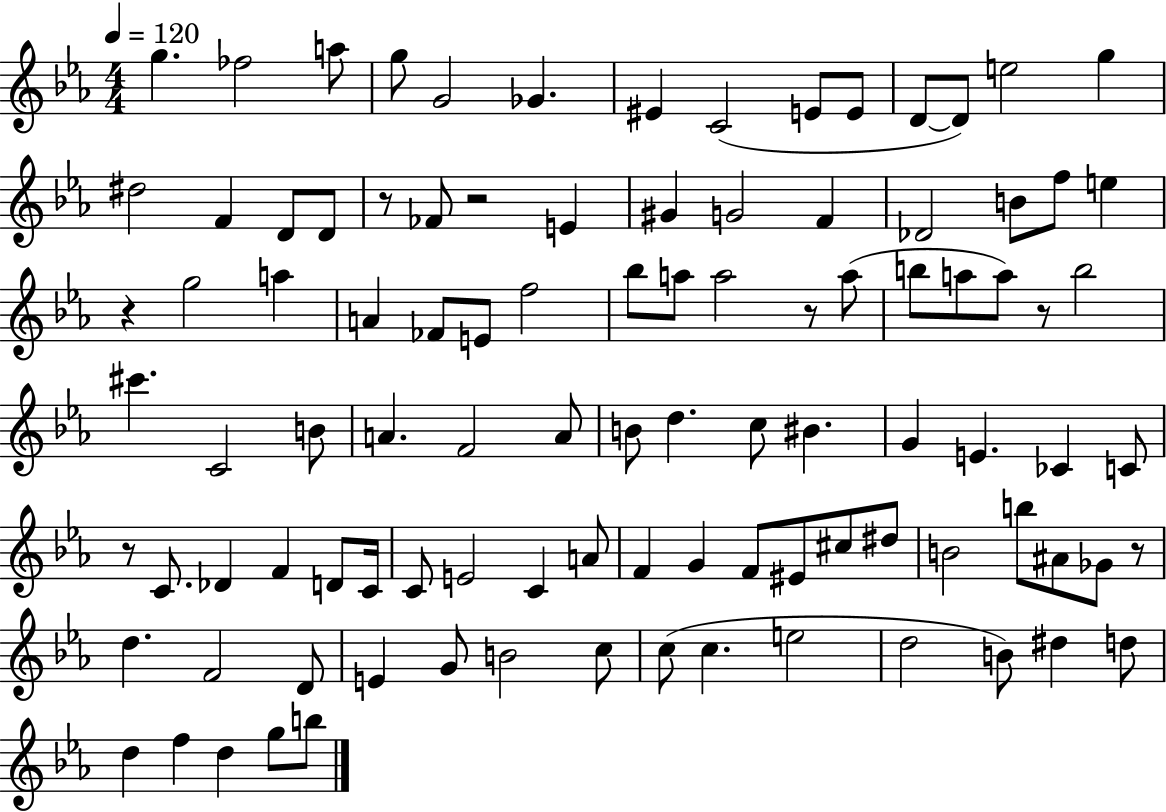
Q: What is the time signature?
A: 4/4